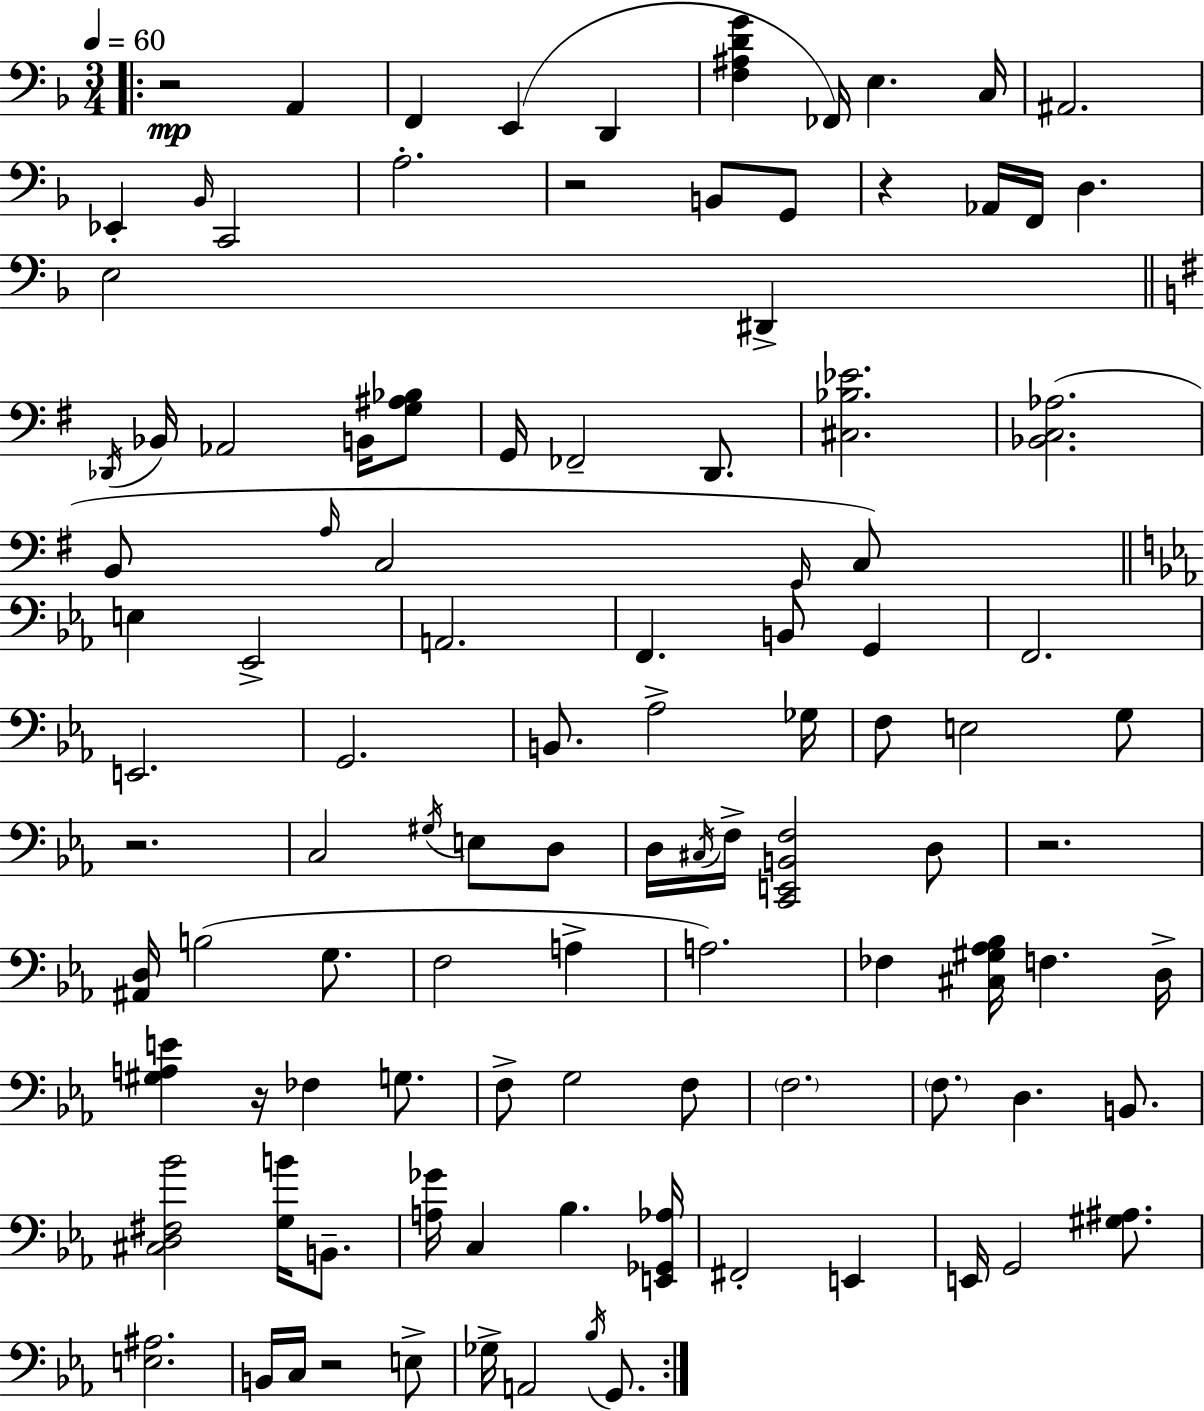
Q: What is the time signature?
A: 3/4